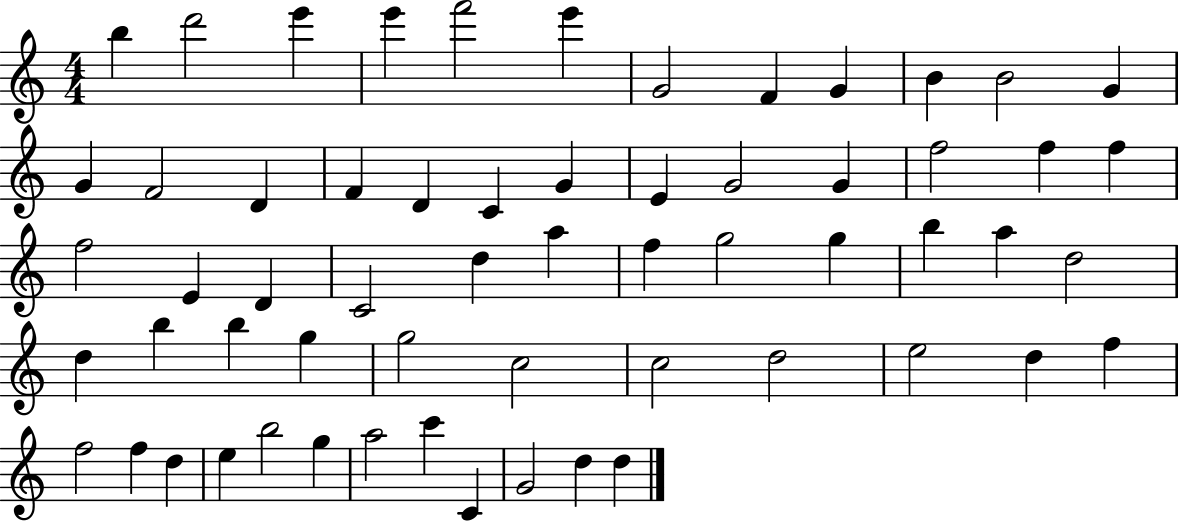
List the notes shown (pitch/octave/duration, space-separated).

B5/q D6/h E6/q E6/q F6/h E6/q G4/h F4/q G4/q B4/q B4/h G4/q G4/q F4/h D4/q F4/q D4/q C4/q G4/q E4/q G4/h G4/q F5/h F5/q F5/q F5/h E4/q D4/q C4/h D5/q A5/q F5/q G5/h G5/q B5/q A5/q D5/h D5/q B5/q B5/q G5/q G5/h C5/h C5/h D5/h E5/h D5/q F5/q F5/h F5/q D5/q E5/q B5/h G5/q A5/h C6/q C4/q G4/h D5/q D5/q